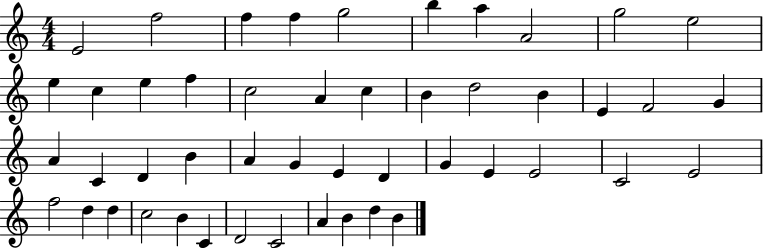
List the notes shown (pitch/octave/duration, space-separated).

E4/h F5/h F5/q F5/q G5/h B5/q A5/q A4/h G5/h E5/h E5/q C5/q E5/q F5/q C5/h A4/q C5/q B4/q D5/h B4/q E4/q F4/h G4/q A4/q C4/q D4/q B4/q A4/q G4/q E4/q D4/q G4/q E4/q E4/h C4/h E4/h F5/h D5/q D5/q C5/h B4/q C4/q D4/h C4/h A4/q B4/q D5/q B4/q